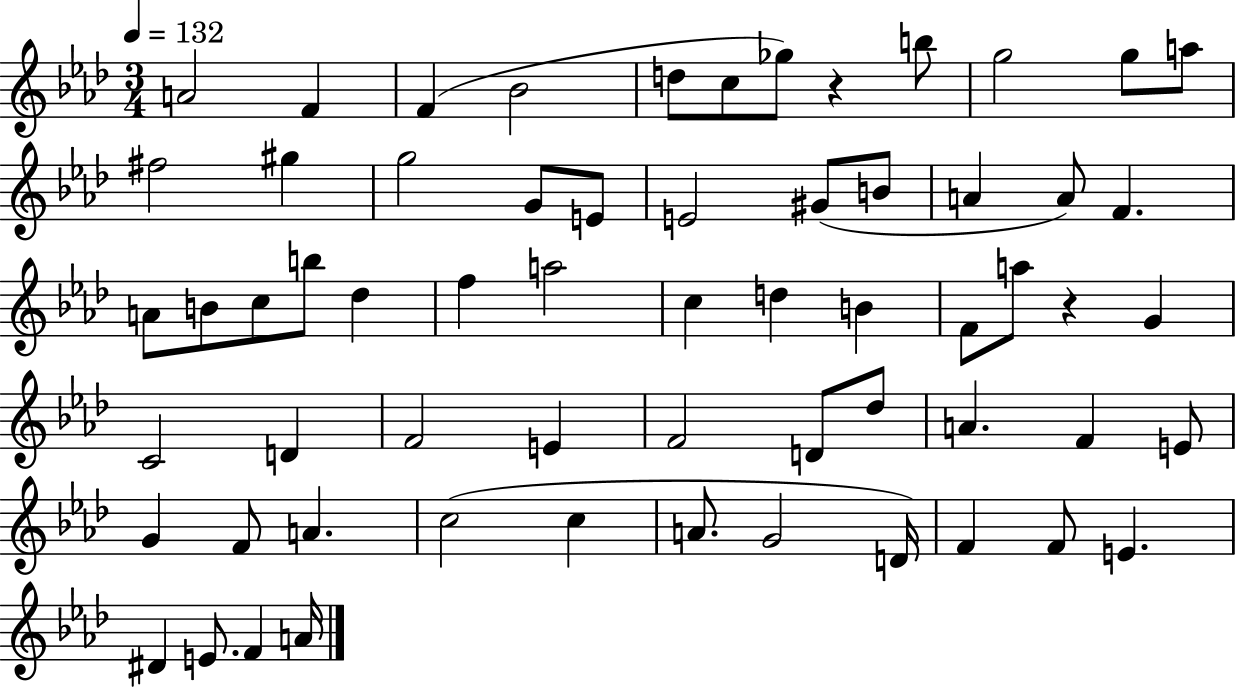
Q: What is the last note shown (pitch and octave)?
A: A4